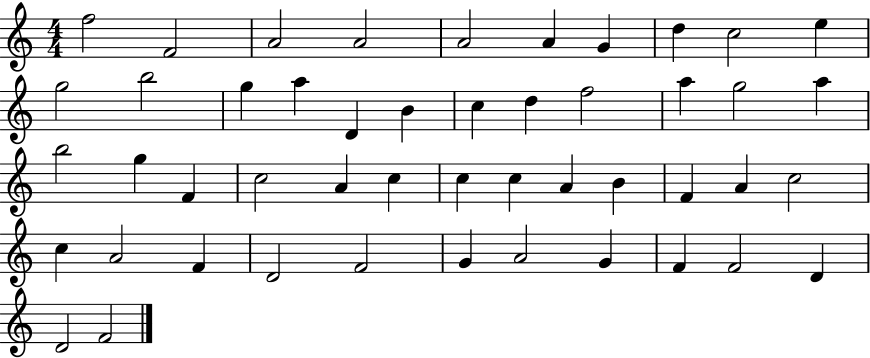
F5/h F4/h A4/h A4/h A4/h A4/q G4/q D5/q C5/h E5/q G5/h B5/h G5/q A5/q D4/q B4/q C5/q D5/q F5/h A5/q G5/h A5/q B5/h G5/q F4/q C5/h A4/q C5/q C5/q C5/q A4/q B4/q F4/q A4/q C5/h C5/q A4/h F4/q D4/h F4/h G4/q A4/h G4/q F4/q F4/h D4/q D4/h F4/h